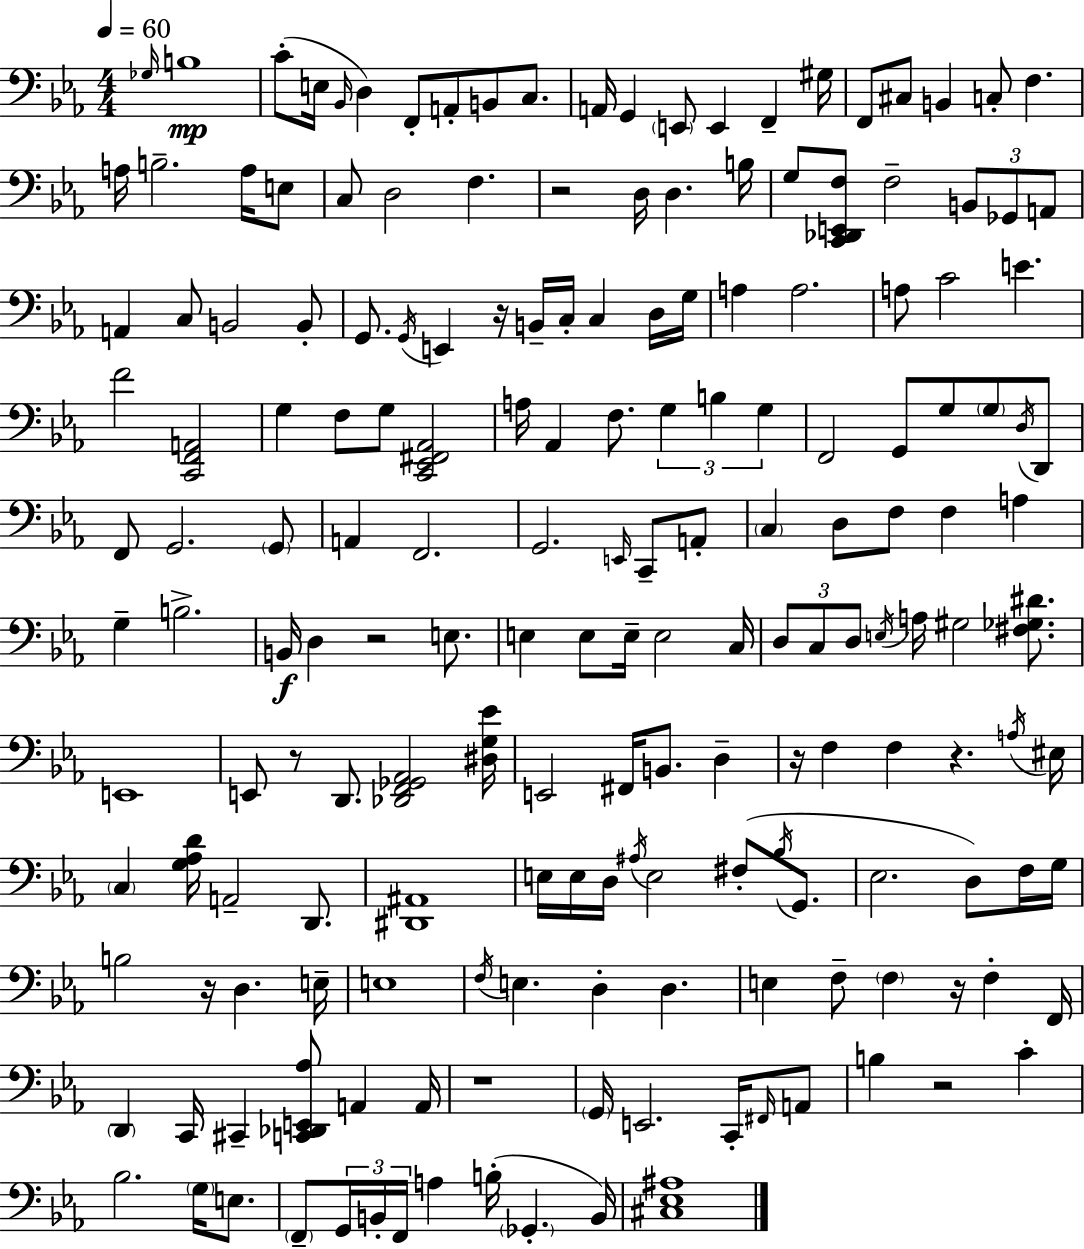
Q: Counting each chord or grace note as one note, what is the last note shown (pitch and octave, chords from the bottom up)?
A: [C#3,Eb3,A#3]